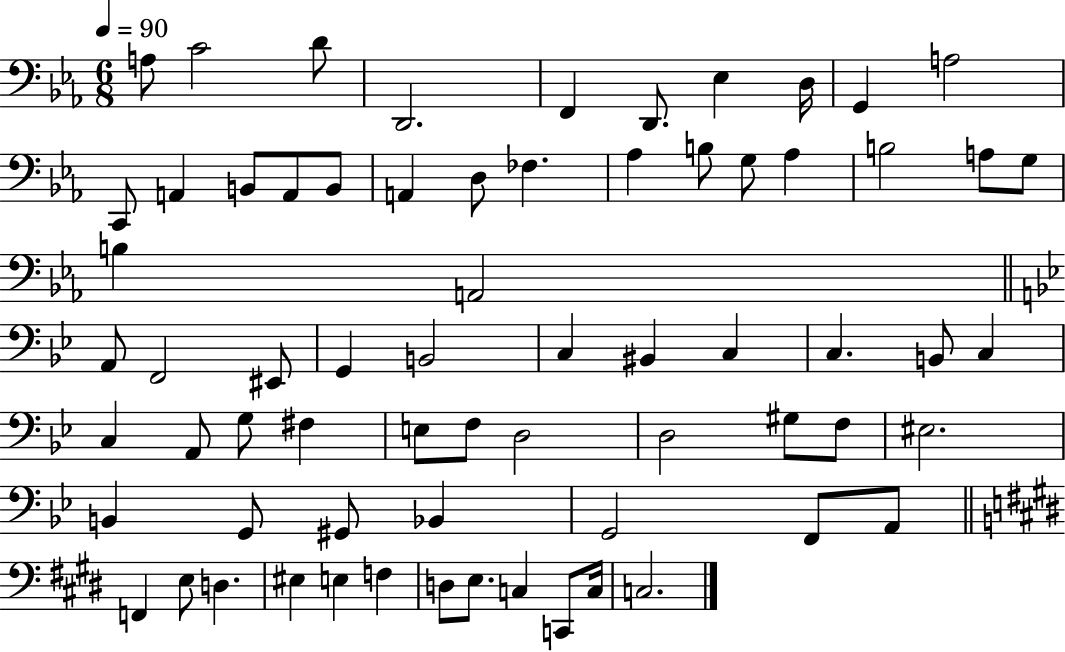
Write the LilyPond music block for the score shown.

{
  \clef bass
  \numericTimeSignature
  \time 6/8
  \key ees \major
  \tempo 4 = 90
  a8 c'2 d'8 | d,2. | f,4 d,8. ees4 d16 | g,4 a2 | \break c,8 a,4 b,8 a,8 b,8 | a,4 d8 fes4. | aes4 b8 g8 aes4 | b2 a8 g8 | \break b4 a,2 | \bar "||" \break \key bes \major a,8 f,2 eis,8 | g,4 b,2 | c4 bis,4 c4 | c4. b,8 c4 | \break c4 a,8 g8 fis4 | e8 f8 d2 | d2 gis8 f8 | eis2. | \break b,4 g,8 gis,8 bes,4 | g,2 f,8 a,8 | \bar "||" \break \key e \major f,4 e8 d4. | eis4 e4 f4 | d8 e8. c4 c,8 c16 | c2. | \break \bar "|."
}